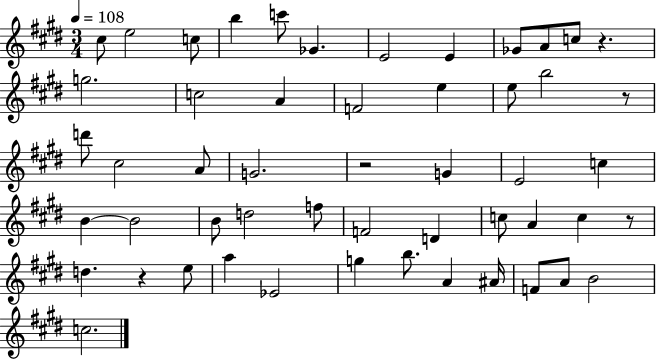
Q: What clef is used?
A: treble